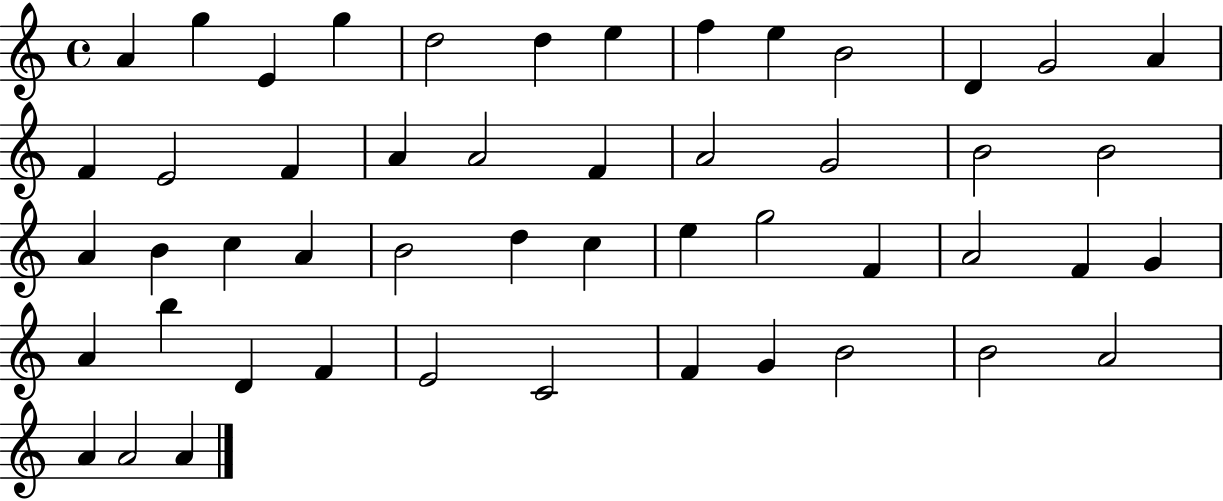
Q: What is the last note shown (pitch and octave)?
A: A4